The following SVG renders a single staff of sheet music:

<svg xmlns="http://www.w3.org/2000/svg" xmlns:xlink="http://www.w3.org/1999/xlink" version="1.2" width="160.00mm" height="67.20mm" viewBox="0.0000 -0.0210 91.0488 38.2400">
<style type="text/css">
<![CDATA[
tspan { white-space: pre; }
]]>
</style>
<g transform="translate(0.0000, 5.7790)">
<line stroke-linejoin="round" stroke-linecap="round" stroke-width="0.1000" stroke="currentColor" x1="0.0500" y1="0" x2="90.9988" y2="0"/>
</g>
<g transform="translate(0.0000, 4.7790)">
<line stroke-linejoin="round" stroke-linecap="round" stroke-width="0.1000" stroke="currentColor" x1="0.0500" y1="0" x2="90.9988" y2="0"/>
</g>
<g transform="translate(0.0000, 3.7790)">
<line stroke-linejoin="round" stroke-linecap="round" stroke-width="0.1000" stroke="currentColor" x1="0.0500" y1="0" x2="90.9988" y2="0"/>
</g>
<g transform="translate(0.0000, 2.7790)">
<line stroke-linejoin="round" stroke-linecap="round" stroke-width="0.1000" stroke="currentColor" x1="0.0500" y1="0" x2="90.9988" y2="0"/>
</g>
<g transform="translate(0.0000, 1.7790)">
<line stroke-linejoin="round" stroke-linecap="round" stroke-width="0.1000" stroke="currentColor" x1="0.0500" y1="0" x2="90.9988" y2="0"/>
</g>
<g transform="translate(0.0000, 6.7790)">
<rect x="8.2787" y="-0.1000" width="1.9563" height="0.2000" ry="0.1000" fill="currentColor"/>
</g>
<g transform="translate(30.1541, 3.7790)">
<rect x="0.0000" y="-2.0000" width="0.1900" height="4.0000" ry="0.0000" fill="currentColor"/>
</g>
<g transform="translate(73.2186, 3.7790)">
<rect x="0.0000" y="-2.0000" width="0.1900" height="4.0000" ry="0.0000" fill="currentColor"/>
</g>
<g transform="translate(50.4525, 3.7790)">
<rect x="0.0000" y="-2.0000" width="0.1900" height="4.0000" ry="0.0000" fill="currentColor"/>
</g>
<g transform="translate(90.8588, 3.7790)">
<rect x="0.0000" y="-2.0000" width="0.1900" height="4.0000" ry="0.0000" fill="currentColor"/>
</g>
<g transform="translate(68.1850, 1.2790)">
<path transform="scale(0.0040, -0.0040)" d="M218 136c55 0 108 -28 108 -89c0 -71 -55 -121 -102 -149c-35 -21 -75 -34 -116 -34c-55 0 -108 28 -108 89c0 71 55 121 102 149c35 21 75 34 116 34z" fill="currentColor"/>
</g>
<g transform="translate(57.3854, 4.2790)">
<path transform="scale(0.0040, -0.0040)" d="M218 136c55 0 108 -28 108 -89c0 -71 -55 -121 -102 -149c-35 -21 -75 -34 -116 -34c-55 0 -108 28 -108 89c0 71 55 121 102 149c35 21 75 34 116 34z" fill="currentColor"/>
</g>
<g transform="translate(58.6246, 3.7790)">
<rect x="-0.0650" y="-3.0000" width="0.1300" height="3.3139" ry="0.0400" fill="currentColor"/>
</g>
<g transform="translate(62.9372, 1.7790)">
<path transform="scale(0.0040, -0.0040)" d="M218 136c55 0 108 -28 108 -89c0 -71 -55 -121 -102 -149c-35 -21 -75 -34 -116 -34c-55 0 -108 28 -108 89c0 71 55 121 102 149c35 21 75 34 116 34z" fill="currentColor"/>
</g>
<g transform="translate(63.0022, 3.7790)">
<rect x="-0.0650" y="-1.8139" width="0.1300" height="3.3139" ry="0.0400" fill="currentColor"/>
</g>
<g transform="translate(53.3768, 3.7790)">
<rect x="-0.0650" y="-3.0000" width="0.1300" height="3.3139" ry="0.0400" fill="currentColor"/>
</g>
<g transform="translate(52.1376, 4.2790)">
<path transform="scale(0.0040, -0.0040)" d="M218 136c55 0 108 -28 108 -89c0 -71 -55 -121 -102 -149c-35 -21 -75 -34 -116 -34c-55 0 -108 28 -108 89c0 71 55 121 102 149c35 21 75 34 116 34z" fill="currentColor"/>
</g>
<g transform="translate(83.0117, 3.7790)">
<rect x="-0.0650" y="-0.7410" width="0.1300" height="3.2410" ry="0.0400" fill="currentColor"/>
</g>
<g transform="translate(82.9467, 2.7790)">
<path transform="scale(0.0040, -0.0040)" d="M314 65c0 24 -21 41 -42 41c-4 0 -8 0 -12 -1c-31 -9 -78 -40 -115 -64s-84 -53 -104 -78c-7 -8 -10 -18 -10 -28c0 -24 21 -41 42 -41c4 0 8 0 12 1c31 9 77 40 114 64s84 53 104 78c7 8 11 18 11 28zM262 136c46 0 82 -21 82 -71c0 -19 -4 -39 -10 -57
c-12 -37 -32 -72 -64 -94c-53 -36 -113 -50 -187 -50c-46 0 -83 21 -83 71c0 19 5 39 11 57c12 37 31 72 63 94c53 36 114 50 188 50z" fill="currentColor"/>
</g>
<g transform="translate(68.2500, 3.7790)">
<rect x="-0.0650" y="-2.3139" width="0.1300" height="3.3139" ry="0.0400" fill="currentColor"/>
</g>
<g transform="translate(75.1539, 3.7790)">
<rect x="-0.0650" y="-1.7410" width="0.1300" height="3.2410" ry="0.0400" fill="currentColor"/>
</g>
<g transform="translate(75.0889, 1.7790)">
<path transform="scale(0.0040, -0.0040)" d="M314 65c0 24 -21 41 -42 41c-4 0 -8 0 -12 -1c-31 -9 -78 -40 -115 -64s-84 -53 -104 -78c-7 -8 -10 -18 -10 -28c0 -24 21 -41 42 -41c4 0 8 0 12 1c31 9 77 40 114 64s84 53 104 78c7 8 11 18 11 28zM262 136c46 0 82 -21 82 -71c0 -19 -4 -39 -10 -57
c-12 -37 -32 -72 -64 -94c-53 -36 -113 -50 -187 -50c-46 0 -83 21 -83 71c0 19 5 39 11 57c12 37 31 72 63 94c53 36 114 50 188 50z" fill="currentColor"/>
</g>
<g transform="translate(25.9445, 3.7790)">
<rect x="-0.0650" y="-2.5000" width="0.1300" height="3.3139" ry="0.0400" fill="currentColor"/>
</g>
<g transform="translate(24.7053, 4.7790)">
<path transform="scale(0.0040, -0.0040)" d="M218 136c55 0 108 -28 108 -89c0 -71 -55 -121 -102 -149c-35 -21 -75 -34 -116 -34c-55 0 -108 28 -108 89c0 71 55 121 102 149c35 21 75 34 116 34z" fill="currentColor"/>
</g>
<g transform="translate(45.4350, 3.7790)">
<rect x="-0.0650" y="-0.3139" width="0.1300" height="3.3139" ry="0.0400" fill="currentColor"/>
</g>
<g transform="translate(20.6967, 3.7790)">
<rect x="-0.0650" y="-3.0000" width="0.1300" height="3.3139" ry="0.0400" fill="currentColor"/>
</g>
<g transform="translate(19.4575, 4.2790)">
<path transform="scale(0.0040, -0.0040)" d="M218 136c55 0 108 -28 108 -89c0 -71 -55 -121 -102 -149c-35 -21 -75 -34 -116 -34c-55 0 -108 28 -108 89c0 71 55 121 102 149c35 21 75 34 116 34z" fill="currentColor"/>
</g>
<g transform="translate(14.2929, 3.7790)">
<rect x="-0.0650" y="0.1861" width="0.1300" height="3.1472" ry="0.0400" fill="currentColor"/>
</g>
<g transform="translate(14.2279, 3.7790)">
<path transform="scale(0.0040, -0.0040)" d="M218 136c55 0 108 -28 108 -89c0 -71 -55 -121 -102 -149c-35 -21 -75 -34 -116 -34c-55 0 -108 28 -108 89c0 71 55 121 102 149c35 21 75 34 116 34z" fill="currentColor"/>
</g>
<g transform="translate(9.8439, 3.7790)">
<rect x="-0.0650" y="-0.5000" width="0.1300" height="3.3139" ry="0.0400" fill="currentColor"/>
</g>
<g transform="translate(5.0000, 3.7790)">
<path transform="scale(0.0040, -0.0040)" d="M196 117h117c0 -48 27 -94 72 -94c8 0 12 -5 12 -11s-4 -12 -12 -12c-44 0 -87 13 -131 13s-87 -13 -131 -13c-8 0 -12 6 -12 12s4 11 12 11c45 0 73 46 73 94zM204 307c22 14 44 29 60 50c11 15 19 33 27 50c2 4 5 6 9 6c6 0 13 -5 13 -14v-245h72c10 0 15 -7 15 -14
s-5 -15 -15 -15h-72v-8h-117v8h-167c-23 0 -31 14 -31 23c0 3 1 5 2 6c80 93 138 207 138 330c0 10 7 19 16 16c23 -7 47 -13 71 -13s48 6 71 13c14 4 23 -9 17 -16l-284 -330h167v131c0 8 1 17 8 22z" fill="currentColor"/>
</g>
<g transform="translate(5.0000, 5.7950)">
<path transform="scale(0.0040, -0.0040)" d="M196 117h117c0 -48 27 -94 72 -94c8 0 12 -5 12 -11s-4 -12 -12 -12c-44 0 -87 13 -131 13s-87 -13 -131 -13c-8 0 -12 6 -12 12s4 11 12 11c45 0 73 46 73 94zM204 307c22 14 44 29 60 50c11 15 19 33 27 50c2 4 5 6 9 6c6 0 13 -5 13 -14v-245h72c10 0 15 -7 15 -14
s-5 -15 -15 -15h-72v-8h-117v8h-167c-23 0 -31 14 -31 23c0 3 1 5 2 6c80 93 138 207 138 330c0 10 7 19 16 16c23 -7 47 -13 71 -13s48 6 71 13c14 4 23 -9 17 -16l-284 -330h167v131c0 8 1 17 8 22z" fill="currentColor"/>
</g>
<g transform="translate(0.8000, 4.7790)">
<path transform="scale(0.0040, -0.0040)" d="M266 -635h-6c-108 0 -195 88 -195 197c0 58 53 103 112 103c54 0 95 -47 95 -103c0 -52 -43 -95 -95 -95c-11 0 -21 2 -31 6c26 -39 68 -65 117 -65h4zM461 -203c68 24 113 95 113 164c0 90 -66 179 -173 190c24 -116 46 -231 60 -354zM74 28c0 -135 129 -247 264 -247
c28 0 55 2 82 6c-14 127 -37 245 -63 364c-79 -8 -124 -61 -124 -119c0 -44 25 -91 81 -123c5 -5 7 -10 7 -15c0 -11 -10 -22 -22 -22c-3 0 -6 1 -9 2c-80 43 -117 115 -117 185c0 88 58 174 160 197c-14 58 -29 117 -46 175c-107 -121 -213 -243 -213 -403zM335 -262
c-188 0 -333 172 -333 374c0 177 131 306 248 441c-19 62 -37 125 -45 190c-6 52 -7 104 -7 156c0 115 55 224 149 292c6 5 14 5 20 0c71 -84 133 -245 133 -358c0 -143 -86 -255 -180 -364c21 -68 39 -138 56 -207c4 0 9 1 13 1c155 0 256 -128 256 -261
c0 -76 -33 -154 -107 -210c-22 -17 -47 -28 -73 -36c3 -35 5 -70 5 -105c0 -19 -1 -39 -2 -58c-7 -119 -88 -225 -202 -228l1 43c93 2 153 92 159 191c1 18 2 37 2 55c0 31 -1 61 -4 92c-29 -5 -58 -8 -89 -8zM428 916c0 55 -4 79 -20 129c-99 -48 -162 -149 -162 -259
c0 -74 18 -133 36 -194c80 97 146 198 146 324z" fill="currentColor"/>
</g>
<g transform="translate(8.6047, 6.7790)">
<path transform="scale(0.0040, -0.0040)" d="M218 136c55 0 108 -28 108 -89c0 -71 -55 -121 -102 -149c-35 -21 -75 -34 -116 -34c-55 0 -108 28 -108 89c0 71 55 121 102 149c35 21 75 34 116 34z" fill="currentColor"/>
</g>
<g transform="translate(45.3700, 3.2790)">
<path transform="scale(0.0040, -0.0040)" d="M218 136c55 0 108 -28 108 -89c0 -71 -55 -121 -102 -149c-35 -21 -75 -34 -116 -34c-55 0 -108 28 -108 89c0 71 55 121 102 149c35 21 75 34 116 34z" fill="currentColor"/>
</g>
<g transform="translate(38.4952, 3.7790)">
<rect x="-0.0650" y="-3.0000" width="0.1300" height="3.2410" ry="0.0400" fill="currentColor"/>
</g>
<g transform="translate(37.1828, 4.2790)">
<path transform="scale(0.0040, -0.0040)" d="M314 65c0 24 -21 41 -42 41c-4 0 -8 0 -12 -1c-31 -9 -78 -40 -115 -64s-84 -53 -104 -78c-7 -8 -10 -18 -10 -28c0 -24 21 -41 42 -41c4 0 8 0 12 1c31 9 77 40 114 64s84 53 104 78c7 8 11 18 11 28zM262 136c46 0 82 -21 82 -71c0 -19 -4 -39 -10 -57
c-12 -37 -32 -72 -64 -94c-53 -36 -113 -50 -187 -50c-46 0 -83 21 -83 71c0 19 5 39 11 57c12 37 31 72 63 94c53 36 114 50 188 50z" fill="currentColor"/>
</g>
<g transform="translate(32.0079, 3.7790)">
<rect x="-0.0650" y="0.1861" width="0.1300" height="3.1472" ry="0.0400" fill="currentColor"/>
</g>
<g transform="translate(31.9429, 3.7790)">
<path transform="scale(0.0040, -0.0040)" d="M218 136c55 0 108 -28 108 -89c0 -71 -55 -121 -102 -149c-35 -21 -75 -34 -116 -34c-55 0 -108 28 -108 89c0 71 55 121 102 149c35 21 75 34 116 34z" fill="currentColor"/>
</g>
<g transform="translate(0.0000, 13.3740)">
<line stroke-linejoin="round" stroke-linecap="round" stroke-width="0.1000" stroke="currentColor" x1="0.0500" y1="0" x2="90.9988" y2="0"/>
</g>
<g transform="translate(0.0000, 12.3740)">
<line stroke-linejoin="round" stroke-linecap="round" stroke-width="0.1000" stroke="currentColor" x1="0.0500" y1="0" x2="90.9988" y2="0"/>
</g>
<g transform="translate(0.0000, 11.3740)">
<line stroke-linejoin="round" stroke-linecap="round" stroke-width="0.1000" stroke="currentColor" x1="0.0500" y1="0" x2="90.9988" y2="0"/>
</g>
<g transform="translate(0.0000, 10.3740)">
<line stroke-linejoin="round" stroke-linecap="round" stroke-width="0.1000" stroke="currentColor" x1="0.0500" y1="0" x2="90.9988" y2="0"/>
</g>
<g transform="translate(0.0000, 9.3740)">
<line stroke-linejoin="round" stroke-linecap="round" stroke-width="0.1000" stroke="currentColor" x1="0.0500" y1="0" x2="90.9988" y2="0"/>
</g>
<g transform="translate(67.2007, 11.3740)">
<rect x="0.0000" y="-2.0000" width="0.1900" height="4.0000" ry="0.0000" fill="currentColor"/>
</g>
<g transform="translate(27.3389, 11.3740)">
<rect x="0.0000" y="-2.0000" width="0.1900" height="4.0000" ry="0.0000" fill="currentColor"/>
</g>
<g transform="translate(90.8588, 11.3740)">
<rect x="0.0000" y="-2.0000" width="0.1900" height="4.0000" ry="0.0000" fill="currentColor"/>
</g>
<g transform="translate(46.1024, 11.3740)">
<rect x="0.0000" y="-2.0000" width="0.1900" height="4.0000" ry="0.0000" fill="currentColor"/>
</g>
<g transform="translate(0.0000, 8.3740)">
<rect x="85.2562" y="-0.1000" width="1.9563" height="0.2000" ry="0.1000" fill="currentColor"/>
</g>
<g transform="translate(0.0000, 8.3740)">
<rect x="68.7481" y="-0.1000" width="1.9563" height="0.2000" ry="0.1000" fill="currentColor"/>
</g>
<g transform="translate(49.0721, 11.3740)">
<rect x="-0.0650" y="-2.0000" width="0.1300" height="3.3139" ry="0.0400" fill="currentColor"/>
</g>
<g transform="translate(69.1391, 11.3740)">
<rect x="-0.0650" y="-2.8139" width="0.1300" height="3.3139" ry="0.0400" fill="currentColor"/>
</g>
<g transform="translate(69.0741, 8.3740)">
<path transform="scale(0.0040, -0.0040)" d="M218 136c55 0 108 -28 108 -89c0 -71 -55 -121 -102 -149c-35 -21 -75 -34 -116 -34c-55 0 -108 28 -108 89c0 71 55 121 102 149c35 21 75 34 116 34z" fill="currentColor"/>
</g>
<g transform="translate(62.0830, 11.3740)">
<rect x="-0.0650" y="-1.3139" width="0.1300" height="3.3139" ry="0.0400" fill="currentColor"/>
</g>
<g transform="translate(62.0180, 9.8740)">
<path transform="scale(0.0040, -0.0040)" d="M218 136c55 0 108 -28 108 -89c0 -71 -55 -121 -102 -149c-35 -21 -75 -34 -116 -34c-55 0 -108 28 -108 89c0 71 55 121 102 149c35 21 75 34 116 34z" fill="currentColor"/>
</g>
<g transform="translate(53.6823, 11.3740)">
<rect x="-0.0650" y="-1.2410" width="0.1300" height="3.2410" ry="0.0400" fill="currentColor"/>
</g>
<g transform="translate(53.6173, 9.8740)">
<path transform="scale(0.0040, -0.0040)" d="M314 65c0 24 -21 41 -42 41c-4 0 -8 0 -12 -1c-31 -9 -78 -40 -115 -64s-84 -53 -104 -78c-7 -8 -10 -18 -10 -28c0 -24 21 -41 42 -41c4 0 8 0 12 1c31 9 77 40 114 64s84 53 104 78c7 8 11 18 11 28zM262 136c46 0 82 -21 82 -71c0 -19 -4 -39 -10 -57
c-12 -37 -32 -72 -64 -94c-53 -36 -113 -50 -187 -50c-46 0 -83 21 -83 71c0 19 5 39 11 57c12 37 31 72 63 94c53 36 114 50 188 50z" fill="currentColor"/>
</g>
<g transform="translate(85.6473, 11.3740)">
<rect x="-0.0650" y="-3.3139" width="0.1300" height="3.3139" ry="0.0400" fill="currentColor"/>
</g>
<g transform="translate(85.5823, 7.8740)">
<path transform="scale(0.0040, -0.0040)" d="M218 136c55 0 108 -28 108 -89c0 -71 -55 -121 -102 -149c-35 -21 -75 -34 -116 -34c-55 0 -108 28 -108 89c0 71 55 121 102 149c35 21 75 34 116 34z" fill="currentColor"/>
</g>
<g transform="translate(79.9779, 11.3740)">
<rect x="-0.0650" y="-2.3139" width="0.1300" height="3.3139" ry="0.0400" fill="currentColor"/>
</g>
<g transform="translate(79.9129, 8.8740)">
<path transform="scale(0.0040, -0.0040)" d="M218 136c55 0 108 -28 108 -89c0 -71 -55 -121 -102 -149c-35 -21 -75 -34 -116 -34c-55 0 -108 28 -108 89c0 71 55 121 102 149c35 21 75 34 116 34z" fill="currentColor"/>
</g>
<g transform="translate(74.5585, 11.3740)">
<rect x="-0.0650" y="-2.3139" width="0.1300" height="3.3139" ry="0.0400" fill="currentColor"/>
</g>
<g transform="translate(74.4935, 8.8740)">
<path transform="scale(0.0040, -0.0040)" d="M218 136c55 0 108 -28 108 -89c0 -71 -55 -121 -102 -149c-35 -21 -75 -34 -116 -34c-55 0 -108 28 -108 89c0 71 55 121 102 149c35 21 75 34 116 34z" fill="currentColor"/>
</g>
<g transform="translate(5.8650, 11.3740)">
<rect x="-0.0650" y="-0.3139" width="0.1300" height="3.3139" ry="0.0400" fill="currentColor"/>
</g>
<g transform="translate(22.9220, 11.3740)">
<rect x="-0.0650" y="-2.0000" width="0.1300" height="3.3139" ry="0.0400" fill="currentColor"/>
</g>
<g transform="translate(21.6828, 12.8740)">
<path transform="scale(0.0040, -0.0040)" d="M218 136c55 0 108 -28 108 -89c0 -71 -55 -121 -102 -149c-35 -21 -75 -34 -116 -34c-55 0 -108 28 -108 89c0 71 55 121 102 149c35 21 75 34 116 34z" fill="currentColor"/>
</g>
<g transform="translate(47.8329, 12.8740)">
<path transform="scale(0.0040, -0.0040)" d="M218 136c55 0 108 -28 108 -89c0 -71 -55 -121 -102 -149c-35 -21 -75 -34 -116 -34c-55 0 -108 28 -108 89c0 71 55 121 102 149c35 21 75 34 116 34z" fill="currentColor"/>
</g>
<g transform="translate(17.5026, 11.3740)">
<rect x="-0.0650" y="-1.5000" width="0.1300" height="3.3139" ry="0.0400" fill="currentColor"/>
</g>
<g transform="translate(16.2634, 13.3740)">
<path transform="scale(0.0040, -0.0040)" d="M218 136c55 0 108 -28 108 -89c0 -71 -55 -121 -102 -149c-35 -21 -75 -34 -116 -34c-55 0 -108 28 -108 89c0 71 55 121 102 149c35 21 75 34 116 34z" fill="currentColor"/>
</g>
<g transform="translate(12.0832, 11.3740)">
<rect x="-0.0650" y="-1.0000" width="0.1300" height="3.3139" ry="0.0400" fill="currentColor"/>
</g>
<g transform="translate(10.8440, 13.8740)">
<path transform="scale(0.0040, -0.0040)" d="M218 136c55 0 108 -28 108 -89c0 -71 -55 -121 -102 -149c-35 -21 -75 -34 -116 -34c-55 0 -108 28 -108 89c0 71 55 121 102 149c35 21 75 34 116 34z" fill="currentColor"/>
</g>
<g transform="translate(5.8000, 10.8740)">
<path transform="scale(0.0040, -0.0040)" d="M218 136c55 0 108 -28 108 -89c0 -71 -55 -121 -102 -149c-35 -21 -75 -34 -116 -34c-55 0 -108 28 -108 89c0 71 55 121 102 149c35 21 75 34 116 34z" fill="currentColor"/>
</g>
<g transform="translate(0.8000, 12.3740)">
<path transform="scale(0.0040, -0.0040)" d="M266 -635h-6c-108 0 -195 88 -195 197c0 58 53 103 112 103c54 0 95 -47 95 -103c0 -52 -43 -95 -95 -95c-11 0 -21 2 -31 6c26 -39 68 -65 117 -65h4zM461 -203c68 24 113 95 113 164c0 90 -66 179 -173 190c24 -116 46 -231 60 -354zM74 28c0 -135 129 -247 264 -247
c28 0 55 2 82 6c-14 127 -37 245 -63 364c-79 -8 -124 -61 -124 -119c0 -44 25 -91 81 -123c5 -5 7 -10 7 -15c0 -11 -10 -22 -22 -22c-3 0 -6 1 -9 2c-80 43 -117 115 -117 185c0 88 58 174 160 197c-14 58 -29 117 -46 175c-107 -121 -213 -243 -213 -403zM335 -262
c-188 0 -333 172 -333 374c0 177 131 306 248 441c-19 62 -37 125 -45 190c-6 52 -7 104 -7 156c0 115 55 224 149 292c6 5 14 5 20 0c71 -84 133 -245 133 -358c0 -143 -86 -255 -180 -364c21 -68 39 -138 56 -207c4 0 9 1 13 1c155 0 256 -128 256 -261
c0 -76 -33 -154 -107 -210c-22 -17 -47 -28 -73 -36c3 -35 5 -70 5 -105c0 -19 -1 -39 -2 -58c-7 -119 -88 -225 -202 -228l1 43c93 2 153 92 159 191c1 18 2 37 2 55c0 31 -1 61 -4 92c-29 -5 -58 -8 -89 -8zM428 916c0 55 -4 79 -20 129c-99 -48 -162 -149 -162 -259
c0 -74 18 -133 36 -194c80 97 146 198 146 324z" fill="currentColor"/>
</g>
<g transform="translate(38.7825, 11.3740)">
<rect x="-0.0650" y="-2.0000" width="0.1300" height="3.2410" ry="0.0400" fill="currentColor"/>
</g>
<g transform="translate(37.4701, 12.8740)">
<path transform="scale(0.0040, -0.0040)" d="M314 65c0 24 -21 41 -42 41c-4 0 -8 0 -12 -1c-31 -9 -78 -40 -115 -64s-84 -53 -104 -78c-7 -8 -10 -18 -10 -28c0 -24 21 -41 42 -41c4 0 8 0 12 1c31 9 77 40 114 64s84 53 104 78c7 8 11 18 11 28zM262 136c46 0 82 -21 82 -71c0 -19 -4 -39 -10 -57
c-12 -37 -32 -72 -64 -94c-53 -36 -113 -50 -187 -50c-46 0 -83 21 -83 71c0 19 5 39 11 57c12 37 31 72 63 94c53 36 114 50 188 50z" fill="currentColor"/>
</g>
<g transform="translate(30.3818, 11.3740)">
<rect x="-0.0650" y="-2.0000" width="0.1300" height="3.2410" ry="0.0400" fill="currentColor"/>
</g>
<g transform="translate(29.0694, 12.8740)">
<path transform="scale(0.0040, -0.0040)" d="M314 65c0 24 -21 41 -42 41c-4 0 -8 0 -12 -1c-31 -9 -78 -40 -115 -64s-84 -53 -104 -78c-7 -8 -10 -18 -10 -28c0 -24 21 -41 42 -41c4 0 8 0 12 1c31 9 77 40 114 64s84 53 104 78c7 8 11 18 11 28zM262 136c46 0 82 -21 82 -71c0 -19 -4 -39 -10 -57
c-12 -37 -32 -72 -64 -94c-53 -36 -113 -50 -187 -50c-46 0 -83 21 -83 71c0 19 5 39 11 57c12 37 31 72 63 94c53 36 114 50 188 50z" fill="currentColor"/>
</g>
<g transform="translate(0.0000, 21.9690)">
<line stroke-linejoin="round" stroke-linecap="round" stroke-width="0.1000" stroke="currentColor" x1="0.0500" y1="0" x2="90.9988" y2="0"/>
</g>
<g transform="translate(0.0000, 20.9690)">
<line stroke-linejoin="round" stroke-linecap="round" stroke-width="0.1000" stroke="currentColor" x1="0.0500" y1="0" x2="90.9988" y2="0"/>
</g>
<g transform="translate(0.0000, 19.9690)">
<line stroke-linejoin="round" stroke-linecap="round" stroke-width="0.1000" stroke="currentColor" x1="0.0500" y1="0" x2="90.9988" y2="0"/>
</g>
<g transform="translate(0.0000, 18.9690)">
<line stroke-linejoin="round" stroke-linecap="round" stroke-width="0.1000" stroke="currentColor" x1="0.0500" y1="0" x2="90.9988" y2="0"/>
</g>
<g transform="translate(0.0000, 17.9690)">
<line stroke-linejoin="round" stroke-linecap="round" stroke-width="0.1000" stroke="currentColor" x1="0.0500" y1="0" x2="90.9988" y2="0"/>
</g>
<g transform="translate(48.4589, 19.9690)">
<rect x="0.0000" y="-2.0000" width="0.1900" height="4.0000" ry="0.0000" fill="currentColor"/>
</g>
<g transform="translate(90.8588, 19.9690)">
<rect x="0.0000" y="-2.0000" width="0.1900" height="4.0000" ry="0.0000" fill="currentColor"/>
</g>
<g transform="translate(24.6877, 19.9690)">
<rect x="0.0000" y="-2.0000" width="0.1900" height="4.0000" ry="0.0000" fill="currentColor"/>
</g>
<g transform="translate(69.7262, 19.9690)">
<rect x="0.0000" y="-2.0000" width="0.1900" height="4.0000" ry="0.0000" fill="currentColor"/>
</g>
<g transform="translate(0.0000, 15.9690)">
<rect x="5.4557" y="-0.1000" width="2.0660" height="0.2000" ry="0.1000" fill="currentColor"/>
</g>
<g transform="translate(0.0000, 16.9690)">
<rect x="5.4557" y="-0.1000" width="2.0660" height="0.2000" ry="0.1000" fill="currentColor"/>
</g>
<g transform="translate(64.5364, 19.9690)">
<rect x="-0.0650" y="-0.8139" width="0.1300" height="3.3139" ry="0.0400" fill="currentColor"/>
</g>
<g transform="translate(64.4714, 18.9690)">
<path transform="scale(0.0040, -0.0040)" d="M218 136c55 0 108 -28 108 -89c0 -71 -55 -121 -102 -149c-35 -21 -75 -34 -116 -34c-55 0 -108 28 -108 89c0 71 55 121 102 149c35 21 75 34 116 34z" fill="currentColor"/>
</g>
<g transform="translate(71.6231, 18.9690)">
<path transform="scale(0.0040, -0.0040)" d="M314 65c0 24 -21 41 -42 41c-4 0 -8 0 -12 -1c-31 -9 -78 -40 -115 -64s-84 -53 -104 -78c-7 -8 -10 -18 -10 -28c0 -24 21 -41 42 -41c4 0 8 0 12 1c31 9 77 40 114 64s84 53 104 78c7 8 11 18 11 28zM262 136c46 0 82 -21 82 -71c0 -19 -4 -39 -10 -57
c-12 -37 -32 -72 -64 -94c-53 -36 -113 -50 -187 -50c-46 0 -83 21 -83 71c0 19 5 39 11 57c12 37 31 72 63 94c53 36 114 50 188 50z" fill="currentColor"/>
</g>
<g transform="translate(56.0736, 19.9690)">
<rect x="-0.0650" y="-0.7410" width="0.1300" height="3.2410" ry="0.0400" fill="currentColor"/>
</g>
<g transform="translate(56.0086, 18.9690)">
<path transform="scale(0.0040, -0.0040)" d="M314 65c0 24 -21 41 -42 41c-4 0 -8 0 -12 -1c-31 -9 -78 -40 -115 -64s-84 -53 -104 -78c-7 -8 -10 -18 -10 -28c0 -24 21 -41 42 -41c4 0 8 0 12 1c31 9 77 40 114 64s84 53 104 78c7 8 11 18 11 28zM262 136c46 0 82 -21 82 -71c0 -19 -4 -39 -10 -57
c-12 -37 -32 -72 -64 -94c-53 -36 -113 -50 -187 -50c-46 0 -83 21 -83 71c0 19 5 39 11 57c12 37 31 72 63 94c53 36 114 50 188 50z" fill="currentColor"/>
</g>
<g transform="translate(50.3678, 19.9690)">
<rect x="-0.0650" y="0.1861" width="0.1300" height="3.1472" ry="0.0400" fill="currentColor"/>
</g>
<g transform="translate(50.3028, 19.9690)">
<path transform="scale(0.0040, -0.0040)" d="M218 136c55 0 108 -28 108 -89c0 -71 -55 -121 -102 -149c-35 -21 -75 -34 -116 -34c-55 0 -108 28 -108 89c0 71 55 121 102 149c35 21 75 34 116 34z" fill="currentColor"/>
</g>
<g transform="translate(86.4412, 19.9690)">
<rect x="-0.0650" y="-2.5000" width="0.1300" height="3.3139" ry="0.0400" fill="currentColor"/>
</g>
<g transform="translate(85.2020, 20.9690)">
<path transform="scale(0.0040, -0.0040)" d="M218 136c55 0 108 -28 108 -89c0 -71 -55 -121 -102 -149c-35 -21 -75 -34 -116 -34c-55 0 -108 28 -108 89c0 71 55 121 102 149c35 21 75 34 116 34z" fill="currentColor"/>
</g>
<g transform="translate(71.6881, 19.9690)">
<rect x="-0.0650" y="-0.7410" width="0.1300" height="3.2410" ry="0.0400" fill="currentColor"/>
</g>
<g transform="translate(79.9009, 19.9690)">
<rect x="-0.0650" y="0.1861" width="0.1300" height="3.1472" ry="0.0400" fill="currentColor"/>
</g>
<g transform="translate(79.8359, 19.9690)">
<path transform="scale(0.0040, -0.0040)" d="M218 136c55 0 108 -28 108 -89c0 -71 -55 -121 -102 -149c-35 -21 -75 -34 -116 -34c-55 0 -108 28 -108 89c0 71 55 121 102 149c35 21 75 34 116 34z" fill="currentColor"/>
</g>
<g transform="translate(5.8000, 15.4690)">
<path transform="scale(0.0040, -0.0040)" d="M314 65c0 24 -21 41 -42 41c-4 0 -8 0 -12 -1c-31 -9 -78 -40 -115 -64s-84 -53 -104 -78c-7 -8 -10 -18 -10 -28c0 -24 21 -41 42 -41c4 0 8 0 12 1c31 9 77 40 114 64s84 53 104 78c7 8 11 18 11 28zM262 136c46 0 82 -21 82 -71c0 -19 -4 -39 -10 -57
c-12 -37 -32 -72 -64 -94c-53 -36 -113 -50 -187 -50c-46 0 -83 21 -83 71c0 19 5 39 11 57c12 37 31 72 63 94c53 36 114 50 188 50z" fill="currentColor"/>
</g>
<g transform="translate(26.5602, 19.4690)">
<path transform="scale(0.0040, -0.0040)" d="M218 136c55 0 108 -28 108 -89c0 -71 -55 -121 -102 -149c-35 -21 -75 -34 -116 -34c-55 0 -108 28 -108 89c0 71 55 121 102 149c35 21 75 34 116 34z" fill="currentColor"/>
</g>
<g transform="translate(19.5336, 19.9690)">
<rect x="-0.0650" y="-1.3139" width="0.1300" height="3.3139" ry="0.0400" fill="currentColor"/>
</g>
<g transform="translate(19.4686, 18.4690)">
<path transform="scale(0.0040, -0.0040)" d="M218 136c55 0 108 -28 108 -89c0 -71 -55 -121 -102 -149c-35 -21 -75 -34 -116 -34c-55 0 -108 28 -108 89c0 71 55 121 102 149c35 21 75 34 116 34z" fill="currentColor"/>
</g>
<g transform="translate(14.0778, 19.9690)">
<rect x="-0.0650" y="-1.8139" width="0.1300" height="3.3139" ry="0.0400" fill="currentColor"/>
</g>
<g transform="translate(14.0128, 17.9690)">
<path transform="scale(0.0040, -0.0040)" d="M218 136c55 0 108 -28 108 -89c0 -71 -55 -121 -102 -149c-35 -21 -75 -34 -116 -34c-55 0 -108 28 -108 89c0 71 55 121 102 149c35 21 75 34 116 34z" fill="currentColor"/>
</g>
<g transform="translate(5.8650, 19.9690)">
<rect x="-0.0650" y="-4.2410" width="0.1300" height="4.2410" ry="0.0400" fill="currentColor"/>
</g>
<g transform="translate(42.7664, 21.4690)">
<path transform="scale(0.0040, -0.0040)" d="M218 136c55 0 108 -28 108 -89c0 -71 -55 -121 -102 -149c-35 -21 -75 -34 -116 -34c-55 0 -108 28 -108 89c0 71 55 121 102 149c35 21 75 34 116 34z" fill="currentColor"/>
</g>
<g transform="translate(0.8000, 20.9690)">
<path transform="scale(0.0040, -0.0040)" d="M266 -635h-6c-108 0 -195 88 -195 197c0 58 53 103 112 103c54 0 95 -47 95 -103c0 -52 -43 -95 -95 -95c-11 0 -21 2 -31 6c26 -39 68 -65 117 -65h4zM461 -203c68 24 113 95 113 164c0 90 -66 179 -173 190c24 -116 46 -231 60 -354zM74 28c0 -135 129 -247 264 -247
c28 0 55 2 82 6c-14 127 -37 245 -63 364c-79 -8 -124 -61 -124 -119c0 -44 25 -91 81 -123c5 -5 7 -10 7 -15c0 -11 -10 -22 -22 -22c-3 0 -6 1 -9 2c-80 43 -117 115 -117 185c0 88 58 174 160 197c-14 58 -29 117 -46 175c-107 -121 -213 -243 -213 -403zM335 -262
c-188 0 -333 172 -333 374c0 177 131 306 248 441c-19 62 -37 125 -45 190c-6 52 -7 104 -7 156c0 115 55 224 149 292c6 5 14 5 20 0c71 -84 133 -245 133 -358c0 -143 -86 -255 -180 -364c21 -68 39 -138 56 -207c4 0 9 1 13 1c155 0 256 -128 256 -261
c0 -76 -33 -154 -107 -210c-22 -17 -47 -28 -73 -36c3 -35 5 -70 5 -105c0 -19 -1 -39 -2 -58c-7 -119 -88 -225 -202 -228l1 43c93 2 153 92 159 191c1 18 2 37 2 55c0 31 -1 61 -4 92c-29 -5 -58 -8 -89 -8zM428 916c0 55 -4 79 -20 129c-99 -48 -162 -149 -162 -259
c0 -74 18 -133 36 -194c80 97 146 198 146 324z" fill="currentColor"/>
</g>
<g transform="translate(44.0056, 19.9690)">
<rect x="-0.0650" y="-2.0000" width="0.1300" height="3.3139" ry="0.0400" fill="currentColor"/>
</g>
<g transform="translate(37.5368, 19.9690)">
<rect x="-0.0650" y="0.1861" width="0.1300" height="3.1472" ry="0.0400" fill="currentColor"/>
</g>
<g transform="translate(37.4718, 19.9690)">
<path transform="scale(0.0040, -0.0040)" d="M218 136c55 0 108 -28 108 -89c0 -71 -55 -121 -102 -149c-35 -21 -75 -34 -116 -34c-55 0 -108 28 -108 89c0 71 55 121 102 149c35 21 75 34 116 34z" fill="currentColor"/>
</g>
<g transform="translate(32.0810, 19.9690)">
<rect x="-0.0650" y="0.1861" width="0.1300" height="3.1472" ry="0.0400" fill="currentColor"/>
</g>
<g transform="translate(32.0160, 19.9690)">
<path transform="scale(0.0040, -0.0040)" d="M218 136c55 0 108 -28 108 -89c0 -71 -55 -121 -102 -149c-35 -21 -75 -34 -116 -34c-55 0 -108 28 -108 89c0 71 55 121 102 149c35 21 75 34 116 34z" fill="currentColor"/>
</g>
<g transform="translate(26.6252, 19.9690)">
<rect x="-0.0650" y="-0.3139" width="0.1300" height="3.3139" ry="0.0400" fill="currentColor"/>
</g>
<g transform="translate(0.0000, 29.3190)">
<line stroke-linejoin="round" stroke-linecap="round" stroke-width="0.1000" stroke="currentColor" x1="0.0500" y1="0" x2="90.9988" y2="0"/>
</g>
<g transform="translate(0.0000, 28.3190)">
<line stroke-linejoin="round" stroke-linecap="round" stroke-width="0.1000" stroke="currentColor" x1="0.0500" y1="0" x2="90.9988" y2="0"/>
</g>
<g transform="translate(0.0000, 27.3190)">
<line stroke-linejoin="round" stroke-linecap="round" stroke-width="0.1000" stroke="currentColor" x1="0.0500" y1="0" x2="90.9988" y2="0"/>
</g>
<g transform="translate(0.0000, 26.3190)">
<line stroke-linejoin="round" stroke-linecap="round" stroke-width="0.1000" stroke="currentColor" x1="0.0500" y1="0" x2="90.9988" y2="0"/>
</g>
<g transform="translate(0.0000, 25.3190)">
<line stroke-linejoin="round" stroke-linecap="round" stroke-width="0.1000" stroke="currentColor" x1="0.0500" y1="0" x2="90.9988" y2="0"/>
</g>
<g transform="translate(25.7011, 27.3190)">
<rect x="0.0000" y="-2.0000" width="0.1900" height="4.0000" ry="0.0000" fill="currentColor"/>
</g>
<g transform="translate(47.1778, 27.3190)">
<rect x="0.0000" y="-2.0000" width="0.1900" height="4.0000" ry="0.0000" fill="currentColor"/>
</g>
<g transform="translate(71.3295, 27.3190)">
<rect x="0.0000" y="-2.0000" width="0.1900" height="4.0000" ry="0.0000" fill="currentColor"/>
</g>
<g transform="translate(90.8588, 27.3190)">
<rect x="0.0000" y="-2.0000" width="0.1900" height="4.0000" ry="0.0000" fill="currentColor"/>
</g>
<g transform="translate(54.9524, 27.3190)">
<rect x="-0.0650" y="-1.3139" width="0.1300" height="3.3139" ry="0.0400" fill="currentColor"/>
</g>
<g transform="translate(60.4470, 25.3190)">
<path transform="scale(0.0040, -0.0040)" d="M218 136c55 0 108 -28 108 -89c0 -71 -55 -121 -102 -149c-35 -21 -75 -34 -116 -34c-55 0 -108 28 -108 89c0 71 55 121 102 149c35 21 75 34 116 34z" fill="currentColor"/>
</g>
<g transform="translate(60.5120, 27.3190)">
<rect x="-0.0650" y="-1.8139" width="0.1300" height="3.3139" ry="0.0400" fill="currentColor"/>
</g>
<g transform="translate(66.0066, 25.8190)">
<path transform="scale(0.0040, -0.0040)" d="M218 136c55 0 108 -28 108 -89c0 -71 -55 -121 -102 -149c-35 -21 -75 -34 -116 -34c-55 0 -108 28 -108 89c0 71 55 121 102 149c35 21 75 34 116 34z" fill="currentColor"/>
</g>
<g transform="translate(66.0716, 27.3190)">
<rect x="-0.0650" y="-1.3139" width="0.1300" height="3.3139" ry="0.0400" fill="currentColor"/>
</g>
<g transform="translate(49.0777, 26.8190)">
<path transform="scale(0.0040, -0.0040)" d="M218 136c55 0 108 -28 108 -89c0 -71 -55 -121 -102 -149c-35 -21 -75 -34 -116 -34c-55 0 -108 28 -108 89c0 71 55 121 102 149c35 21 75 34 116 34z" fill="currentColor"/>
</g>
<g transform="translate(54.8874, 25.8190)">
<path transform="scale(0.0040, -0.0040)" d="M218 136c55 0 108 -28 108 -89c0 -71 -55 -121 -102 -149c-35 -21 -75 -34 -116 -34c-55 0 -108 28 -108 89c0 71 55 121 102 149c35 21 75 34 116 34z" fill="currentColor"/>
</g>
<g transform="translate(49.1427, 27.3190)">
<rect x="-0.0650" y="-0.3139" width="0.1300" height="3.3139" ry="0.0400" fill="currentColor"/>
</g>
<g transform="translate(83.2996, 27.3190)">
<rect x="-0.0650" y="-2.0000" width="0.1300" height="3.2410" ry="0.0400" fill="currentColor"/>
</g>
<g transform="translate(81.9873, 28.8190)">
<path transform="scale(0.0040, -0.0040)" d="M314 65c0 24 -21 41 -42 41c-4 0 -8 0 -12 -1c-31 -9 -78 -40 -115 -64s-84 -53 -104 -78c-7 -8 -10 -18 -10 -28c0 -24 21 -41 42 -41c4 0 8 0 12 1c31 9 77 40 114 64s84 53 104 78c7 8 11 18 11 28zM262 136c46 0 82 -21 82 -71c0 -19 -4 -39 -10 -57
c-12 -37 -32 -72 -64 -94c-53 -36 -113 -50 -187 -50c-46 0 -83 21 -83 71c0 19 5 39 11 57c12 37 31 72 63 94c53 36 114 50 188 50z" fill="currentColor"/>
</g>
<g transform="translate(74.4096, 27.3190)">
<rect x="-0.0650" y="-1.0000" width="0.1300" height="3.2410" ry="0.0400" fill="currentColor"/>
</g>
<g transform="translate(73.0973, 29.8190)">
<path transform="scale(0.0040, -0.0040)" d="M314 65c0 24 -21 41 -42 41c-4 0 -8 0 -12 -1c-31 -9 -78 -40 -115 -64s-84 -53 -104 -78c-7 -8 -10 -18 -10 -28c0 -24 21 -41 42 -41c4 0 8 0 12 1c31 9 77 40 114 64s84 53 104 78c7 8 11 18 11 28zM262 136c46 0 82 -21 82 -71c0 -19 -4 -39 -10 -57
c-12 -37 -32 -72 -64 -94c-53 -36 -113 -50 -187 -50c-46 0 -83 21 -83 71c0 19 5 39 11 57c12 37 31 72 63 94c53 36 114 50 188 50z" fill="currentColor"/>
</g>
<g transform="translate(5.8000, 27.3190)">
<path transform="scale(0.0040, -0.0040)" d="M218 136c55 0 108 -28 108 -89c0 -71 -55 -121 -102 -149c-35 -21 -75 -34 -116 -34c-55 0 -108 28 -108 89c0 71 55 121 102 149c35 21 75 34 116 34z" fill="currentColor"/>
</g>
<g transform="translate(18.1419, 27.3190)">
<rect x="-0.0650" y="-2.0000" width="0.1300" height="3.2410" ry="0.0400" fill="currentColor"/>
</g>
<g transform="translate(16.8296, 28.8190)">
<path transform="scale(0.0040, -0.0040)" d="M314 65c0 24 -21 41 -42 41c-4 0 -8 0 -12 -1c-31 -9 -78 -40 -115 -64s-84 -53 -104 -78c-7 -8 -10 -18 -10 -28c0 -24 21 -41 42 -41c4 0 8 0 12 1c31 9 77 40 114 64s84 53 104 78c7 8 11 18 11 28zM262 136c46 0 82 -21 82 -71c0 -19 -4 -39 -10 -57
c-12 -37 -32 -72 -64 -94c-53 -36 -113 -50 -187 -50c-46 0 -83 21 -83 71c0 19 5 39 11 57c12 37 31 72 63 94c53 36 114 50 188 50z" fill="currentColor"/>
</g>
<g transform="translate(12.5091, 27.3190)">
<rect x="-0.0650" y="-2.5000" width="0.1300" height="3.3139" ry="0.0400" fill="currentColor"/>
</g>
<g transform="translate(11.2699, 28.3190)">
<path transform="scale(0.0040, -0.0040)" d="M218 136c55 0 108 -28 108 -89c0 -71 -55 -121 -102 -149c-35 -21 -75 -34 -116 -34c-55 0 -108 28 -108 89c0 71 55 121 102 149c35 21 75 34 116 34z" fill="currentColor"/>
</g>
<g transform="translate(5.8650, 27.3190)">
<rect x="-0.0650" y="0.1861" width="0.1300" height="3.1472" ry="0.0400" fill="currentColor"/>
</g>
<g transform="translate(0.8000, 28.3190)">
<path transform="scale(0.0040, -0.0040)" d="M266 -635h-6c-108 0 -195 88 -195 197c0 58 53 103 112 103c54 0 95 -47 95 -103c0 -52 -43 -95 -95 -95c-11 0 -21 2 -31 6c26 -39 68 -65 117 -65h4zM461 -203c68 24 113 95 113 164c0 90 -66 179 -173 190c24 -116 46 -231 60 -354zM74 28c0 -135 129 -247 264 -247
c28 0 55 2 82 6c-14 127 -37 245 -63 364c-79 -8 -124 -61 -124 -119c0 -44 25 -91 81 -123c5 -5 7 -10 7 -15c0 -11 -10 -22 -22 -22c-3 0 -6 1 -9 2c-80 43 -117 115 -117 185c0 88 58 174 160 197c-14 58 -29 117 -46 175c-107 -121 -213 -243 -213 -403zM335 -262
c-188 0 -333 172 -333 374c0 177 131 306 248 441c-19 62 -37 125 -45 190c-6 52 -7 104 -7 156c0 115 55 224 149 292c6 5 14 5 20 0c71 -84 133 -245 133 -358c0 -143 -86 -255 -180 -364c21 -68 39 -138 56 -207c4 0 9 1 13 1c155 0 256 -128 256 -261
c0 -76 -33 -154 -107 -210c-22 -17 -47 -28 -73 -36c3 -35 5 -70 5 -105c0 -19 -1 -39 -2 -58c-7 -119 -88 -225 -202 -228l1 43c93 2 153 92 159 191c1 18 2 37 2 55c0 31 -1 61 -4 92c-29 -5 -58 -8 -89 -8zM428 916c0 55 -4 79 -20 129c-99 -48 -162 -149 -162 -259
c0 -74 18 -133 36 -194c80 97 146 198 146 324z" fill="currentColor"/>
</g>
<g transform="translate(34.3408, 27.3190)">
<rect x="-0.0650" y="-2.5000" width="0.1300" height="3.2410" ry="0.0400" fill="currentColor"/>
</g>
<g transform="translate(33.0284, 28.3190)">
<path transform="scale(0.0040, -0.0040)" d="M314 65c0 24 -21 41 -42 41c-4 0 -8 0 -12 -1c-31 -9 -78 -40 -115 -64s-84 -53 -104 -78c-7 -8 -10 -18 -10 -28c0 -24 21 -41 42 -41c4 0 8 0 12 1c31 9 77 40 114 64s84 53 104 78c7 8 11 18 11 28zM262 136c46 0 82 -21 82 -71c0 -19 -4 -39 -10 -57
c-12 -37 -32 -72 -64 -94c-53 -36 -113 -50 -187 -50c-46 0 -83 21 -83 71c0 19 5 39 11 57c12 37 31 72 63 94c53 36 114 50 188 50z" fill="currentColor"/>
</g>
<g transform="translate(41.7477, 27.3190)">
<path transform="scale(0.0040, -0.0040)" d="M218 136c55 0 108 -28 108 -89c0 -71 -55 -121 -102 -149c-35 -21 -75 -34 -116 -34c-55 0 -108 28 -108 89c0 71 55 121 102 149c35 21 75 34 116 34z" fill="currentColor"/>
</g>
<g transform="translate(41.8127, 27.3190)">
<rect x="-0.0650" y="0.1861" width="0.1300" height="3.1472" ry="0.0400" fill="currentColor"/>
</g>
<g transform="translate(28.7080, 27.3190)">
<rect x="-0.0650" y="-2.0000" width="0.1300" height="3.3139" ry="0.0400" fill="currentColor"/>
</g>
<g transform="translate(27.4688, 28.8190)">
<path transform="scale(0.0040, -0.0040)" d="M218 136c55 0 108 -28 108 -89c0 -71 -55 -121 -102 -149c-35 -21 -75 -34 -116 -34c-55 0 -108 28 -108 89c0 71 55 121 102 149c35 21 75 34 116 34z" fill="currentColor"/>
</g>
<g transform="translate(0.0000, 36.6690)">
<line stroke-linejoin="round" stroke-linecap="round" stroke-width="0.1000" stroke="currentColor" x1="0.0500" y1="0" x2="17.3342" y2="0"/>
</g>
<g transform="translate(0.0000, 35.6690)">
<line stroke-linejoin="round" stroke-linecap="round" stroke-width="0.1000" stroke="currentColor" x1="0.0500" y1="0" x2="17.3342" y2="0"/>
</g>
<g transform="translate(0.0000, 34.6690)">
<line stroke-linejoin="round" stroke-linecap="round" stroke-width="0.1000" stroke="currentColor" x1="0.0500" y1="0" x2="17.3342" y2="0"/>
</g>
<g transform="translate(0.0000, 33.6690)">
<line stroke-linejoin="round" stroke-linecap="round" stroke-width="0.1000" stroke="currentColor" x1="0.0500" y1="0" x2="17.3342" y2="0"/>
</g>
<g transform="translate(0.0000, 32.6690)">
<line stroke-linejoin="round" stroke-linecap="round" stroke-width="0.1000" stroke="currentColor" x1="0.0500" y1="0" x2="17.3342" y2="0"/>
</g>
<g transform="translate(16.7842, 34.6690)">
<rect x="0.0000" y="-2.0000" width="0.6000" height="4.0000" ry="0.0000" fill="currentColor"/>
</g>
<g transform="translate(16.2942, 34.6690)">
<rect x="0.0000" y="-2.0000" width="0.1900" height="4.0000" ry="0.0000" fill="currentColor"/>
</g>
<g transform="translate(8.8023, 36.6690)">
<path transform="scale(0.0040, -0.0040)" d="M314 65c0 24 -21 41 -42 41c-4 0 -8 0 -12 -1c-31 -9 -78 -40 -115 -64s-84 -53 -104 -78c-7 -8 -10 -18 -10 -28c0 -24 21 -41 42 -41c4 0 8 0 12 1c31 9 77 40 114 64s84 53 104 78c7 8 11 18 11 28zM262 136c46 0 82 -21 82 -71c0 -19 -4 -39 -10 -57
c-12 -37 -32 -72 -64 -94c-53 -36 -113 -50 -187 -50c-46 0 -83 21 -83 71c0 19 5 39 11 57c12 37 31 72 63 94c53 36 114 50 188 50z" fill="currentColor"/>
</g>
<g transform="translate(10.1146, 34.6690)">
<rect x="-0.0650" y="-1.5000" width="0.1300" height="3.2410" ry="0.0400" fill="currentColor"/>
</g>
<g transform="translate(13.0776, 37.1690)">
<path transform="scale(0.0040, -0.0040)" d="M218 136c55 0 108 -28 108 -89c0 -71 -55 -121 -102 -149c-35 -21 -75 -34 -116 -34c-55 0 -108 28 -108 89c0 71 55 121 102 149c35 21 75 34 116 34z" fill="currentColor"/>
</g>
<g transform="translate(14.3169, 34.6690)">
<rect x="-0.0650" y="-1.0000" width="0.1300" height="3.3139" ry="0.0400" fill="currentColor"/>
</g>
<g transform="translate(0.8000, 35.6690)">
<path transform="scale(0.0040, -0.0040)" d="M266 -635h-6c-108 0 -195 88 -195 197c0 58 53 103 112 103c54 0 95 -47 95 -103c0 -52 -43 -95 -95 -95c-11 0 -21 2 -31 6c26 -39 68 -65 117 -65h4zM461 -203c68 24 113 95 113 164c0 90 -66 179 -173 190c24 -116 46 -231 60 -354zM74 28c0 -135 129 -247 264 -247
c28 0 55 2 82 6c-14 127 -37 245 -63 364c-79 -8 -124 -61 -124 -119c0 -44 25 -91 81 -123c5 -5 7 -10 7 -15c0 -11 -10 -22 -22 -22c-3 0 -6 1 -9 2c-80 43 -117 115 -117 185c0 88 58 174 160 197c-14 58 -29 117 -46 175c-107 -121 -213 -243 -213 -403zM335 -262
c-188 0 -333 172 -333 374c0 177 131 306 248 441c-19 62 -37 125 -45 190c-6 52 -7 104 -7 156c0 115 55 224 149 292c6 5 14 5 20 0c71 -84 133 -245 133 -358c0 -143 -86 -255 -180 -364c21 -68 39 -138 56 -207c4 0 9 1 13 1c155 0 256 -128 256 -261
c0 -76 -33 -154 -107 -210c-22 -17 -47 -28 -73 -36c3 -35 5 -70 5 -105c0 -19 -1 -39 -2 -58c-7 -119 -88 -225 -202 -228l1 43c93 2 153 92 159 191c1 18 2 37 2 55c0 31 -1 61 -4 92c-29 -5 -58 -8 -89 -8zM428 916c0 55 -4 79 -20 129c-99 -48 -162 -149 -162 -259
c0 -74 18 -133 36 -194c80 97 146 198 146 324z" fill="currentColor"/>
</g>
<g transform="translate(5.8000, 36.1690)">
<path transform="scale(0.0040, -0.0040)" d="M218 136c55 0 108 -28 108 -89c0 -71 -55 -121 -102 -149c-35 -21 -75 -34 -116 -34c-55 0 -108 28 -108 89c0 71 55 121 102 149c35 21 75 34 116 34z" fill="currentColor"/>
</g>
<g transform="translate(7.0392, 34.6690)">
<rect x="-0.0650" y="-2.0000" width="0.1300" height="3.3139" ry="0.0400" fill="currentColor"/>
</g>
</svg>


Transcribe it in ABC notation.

X:1
T:
M:4/4
L:1/8
K:C
C2 B2 A2 G2 | B2 A4 c2 | A2 A2 f2 g2 | f4 d4 |
c2 D2 E2 F2 | F4 F4 | F2 e4 e2 | a2 g2 g2 b2 |
d'4 f2 e2 | c2 B2 B2 F2 | B2 d4 d2 | d4 B2 G2 |
B2 G2 F4 | F2 G4 B2 | c2 e2 f2 e2 | D4 F4 |
F2 E4 D2 |]